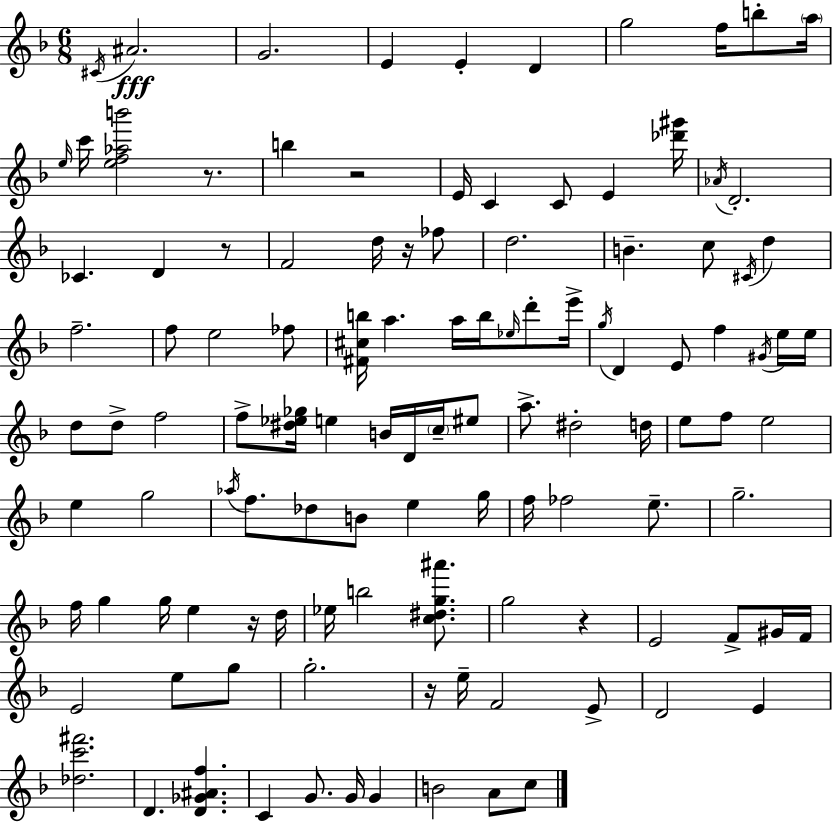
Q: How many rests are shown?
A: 7